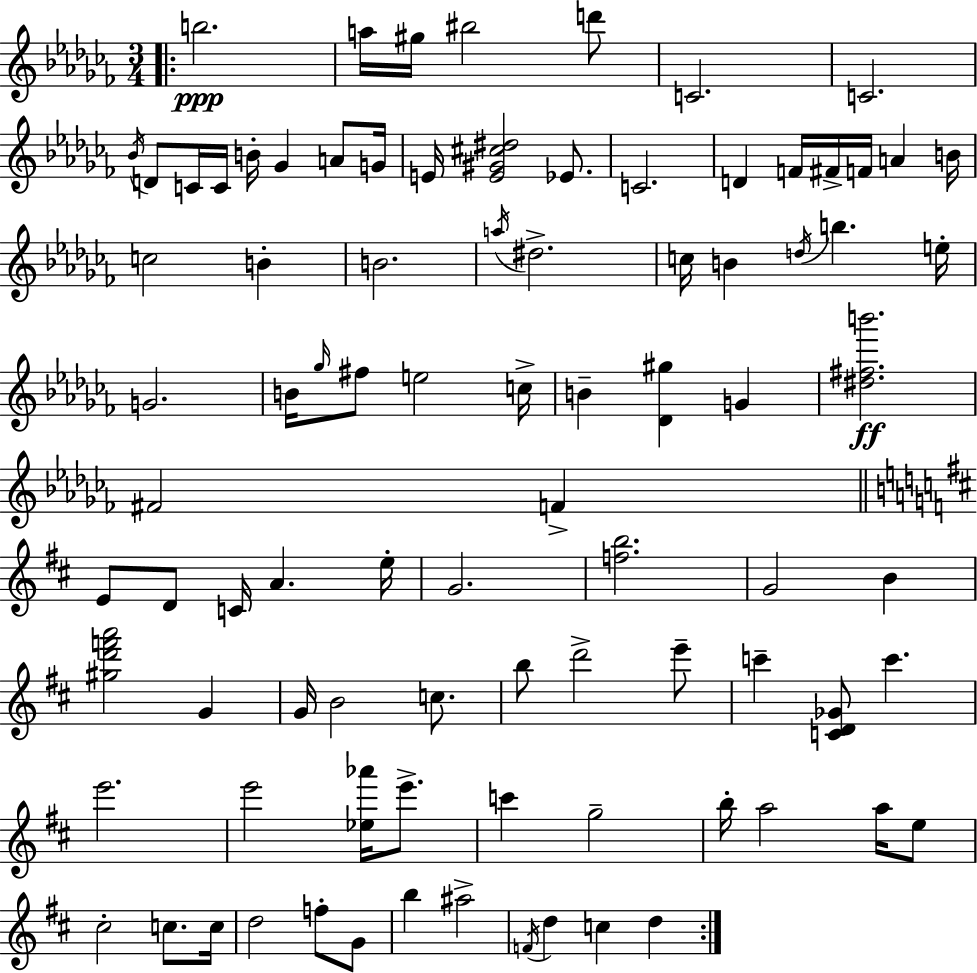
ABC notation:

X:1
T:
M:3/4
L:1/8
K:Abm
|: !ppp!=b6 | =a/2 ^g/2 ^b4 =d' | =C6 | =C6 |
{/B/2} =D =C/2 =C/2 .=B/2 G2 =A =G/2 | =E/2 [=E^G^c^d]4 _E3/2 | =C6 | =D2 =F/2 !accent!^F/2 =F/2 =A2 =B/2 |
=c4 .=B2 | =B6 | {/=a/2} !accent!^d6 | =c/2 =B2 {/=d/2} =b3 .=e/2 |
=G6 | =B/2 {g/2} ^f =e4 !accent!=c/2 | !tenuto!=B2 [D^g]2 =G2 | !ff![^d^f=b']6 |
^F4 !accent!=F2 ||
K:D
E D =C/2 A3 .e/2 | G6 | [=fb]6 | G4 B2 |
[^gd'=f'a']4 =G2 | G/2 B4 =c3/2 | b !accent!d'4 !tenuto!e' | !tenuto!=c'2 [=CD_G] =c'3 |
e'6 | e'4 [_e_a']/2 !accent!=e'3/2 | =c'2 !tenuto!g4 | .b/2 a4 a/2 e |
.c4 =c3/2 =c/2 | d4 .=f G | b2 !accent!^a4 | {/=F/2} d2 =c2 d2 :|